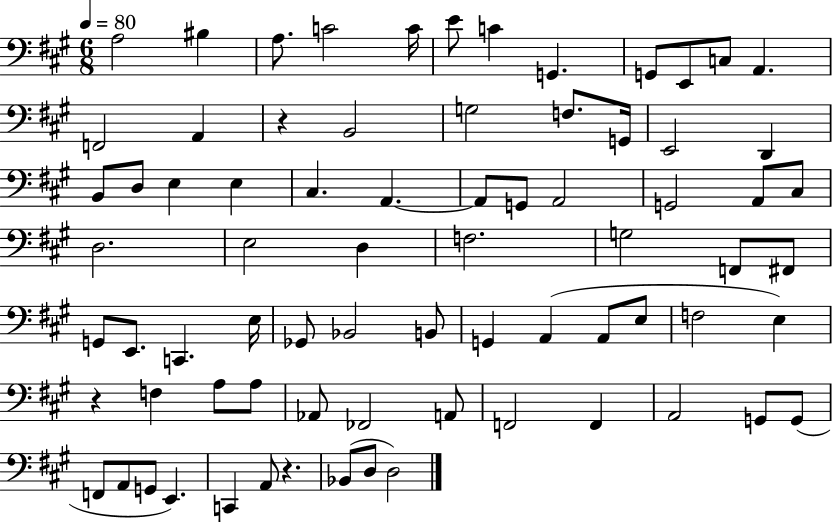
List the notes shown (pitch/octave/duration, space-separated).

A3/h B#3/q A3/e. C4/h C4/s E4/e C4/q G2/q. G2/e E2/e C3/e A2/q. F2/h A2/q R/q B2/h G3/h F3/e. G2/s E2/h D2/q B2/e D3/e E3/q E3/q C#3/q. A2/q. A2/e G2/e A2/h G2/h A2/e C#3/e D3/h. E3/h D3/q F3/h. G3/h F2/e F#2/e G2/e E2/e. C2/q. E3/s Gb2/e Bb2/h B2/e G2/q A2/q A2/e E3/e F3/h E3/q R/q F3/q A3/e A3/e Ab2/e Fb2/h A2/e F2/h F2/q A2/h G2/e G2/e F2/e A2/e G2/e E2/q. C2/q A2/e R/q. Bb2/e D3/e D3/h